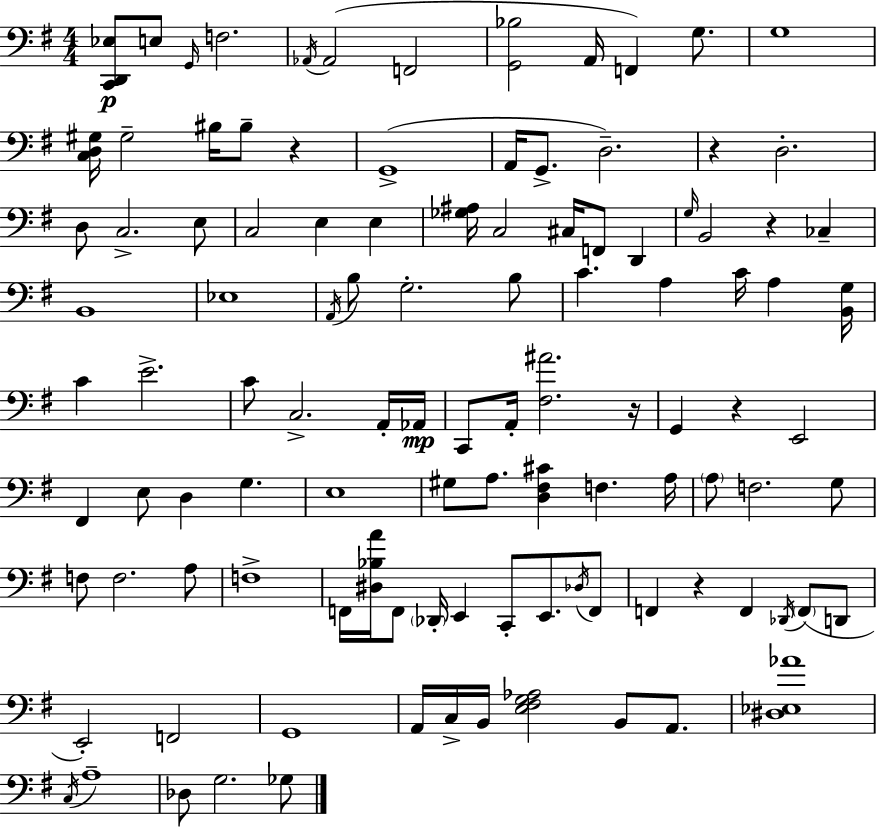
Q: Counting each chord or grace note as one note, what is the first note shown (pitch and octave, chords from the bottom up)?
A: [C2,D2,Eb3]